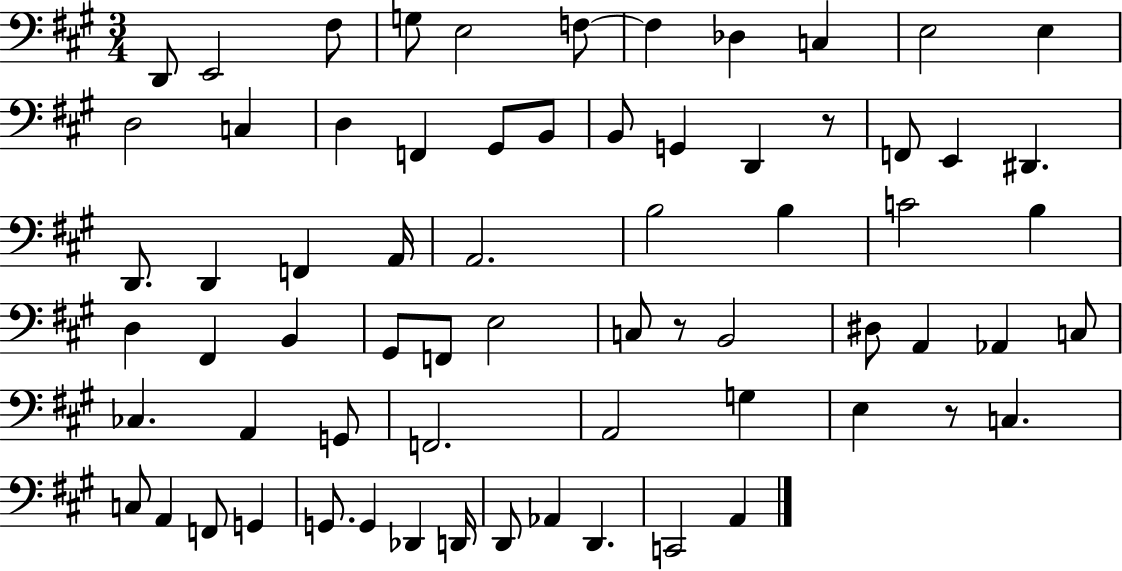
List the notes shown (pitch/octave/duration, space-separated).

D2/e E2/h F#3/e G3/e E3/h F3/e F3/q Db3/q C3/q E3/h E3/q D3/h C3/q D3/q F2/q G#2/e B2/e B2/e G2/q D2/q R/e F2/e E2/q D#2/q. D2/e. D2/q F2/q A2/s A2/h. B3/h B3/q C4/h B3/q D3/q F#2/q B2/q G#2/e F2/e E3/h C3/e R/e B2/h D#3/e A2/q Ab2/q C3/e Cb3/q. A2/q G2/e F2/h. A2/h G3/q E3/q R/e C3/q. C3/e A2/q F2/e G2/q G2/e. G2/q Db2/q D2/s D2/e Ab2/q D2/q. C2/h A2/q